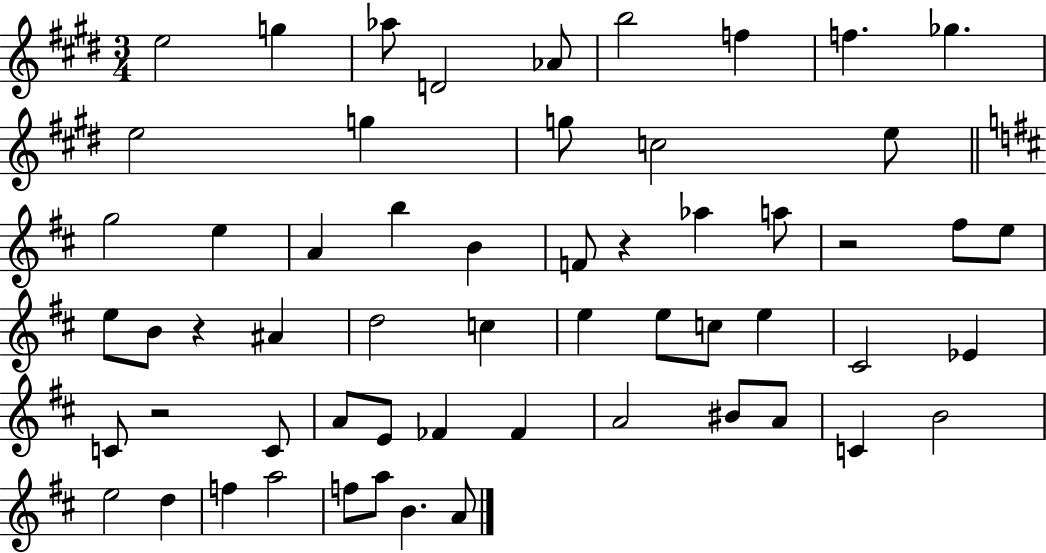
{
  \clef treble
  \numericTimeSignature
  \time 3/4
  \key e \major
  e''2 g''4 | aes''8 d'2 aes'8 | b''2 f''4 | f''4. ges''4. | \break e''2 g''4 | g''8 c''2 e''8 | \bar "||" \break \key d \major g''2 e''4 | a'4 b''4 b'4 | f'8 r4 aes''4 a''8 | r2 fis''8 e''8 | \break e''8 b'8 r4 ais'4 | d''2 c''4 | e''4 e''8 c''8 e''4 | cis'2 ees'4 | \break c'8 r2 c'8 | a'8 e'8 fes'4 fes'4 | a'2 bis'8 a'8 | c'4 b'2 | \break e''2 d''4 | f''4 a''2 | f''8 a''8 b'4. a'8 | \bar "|."
}